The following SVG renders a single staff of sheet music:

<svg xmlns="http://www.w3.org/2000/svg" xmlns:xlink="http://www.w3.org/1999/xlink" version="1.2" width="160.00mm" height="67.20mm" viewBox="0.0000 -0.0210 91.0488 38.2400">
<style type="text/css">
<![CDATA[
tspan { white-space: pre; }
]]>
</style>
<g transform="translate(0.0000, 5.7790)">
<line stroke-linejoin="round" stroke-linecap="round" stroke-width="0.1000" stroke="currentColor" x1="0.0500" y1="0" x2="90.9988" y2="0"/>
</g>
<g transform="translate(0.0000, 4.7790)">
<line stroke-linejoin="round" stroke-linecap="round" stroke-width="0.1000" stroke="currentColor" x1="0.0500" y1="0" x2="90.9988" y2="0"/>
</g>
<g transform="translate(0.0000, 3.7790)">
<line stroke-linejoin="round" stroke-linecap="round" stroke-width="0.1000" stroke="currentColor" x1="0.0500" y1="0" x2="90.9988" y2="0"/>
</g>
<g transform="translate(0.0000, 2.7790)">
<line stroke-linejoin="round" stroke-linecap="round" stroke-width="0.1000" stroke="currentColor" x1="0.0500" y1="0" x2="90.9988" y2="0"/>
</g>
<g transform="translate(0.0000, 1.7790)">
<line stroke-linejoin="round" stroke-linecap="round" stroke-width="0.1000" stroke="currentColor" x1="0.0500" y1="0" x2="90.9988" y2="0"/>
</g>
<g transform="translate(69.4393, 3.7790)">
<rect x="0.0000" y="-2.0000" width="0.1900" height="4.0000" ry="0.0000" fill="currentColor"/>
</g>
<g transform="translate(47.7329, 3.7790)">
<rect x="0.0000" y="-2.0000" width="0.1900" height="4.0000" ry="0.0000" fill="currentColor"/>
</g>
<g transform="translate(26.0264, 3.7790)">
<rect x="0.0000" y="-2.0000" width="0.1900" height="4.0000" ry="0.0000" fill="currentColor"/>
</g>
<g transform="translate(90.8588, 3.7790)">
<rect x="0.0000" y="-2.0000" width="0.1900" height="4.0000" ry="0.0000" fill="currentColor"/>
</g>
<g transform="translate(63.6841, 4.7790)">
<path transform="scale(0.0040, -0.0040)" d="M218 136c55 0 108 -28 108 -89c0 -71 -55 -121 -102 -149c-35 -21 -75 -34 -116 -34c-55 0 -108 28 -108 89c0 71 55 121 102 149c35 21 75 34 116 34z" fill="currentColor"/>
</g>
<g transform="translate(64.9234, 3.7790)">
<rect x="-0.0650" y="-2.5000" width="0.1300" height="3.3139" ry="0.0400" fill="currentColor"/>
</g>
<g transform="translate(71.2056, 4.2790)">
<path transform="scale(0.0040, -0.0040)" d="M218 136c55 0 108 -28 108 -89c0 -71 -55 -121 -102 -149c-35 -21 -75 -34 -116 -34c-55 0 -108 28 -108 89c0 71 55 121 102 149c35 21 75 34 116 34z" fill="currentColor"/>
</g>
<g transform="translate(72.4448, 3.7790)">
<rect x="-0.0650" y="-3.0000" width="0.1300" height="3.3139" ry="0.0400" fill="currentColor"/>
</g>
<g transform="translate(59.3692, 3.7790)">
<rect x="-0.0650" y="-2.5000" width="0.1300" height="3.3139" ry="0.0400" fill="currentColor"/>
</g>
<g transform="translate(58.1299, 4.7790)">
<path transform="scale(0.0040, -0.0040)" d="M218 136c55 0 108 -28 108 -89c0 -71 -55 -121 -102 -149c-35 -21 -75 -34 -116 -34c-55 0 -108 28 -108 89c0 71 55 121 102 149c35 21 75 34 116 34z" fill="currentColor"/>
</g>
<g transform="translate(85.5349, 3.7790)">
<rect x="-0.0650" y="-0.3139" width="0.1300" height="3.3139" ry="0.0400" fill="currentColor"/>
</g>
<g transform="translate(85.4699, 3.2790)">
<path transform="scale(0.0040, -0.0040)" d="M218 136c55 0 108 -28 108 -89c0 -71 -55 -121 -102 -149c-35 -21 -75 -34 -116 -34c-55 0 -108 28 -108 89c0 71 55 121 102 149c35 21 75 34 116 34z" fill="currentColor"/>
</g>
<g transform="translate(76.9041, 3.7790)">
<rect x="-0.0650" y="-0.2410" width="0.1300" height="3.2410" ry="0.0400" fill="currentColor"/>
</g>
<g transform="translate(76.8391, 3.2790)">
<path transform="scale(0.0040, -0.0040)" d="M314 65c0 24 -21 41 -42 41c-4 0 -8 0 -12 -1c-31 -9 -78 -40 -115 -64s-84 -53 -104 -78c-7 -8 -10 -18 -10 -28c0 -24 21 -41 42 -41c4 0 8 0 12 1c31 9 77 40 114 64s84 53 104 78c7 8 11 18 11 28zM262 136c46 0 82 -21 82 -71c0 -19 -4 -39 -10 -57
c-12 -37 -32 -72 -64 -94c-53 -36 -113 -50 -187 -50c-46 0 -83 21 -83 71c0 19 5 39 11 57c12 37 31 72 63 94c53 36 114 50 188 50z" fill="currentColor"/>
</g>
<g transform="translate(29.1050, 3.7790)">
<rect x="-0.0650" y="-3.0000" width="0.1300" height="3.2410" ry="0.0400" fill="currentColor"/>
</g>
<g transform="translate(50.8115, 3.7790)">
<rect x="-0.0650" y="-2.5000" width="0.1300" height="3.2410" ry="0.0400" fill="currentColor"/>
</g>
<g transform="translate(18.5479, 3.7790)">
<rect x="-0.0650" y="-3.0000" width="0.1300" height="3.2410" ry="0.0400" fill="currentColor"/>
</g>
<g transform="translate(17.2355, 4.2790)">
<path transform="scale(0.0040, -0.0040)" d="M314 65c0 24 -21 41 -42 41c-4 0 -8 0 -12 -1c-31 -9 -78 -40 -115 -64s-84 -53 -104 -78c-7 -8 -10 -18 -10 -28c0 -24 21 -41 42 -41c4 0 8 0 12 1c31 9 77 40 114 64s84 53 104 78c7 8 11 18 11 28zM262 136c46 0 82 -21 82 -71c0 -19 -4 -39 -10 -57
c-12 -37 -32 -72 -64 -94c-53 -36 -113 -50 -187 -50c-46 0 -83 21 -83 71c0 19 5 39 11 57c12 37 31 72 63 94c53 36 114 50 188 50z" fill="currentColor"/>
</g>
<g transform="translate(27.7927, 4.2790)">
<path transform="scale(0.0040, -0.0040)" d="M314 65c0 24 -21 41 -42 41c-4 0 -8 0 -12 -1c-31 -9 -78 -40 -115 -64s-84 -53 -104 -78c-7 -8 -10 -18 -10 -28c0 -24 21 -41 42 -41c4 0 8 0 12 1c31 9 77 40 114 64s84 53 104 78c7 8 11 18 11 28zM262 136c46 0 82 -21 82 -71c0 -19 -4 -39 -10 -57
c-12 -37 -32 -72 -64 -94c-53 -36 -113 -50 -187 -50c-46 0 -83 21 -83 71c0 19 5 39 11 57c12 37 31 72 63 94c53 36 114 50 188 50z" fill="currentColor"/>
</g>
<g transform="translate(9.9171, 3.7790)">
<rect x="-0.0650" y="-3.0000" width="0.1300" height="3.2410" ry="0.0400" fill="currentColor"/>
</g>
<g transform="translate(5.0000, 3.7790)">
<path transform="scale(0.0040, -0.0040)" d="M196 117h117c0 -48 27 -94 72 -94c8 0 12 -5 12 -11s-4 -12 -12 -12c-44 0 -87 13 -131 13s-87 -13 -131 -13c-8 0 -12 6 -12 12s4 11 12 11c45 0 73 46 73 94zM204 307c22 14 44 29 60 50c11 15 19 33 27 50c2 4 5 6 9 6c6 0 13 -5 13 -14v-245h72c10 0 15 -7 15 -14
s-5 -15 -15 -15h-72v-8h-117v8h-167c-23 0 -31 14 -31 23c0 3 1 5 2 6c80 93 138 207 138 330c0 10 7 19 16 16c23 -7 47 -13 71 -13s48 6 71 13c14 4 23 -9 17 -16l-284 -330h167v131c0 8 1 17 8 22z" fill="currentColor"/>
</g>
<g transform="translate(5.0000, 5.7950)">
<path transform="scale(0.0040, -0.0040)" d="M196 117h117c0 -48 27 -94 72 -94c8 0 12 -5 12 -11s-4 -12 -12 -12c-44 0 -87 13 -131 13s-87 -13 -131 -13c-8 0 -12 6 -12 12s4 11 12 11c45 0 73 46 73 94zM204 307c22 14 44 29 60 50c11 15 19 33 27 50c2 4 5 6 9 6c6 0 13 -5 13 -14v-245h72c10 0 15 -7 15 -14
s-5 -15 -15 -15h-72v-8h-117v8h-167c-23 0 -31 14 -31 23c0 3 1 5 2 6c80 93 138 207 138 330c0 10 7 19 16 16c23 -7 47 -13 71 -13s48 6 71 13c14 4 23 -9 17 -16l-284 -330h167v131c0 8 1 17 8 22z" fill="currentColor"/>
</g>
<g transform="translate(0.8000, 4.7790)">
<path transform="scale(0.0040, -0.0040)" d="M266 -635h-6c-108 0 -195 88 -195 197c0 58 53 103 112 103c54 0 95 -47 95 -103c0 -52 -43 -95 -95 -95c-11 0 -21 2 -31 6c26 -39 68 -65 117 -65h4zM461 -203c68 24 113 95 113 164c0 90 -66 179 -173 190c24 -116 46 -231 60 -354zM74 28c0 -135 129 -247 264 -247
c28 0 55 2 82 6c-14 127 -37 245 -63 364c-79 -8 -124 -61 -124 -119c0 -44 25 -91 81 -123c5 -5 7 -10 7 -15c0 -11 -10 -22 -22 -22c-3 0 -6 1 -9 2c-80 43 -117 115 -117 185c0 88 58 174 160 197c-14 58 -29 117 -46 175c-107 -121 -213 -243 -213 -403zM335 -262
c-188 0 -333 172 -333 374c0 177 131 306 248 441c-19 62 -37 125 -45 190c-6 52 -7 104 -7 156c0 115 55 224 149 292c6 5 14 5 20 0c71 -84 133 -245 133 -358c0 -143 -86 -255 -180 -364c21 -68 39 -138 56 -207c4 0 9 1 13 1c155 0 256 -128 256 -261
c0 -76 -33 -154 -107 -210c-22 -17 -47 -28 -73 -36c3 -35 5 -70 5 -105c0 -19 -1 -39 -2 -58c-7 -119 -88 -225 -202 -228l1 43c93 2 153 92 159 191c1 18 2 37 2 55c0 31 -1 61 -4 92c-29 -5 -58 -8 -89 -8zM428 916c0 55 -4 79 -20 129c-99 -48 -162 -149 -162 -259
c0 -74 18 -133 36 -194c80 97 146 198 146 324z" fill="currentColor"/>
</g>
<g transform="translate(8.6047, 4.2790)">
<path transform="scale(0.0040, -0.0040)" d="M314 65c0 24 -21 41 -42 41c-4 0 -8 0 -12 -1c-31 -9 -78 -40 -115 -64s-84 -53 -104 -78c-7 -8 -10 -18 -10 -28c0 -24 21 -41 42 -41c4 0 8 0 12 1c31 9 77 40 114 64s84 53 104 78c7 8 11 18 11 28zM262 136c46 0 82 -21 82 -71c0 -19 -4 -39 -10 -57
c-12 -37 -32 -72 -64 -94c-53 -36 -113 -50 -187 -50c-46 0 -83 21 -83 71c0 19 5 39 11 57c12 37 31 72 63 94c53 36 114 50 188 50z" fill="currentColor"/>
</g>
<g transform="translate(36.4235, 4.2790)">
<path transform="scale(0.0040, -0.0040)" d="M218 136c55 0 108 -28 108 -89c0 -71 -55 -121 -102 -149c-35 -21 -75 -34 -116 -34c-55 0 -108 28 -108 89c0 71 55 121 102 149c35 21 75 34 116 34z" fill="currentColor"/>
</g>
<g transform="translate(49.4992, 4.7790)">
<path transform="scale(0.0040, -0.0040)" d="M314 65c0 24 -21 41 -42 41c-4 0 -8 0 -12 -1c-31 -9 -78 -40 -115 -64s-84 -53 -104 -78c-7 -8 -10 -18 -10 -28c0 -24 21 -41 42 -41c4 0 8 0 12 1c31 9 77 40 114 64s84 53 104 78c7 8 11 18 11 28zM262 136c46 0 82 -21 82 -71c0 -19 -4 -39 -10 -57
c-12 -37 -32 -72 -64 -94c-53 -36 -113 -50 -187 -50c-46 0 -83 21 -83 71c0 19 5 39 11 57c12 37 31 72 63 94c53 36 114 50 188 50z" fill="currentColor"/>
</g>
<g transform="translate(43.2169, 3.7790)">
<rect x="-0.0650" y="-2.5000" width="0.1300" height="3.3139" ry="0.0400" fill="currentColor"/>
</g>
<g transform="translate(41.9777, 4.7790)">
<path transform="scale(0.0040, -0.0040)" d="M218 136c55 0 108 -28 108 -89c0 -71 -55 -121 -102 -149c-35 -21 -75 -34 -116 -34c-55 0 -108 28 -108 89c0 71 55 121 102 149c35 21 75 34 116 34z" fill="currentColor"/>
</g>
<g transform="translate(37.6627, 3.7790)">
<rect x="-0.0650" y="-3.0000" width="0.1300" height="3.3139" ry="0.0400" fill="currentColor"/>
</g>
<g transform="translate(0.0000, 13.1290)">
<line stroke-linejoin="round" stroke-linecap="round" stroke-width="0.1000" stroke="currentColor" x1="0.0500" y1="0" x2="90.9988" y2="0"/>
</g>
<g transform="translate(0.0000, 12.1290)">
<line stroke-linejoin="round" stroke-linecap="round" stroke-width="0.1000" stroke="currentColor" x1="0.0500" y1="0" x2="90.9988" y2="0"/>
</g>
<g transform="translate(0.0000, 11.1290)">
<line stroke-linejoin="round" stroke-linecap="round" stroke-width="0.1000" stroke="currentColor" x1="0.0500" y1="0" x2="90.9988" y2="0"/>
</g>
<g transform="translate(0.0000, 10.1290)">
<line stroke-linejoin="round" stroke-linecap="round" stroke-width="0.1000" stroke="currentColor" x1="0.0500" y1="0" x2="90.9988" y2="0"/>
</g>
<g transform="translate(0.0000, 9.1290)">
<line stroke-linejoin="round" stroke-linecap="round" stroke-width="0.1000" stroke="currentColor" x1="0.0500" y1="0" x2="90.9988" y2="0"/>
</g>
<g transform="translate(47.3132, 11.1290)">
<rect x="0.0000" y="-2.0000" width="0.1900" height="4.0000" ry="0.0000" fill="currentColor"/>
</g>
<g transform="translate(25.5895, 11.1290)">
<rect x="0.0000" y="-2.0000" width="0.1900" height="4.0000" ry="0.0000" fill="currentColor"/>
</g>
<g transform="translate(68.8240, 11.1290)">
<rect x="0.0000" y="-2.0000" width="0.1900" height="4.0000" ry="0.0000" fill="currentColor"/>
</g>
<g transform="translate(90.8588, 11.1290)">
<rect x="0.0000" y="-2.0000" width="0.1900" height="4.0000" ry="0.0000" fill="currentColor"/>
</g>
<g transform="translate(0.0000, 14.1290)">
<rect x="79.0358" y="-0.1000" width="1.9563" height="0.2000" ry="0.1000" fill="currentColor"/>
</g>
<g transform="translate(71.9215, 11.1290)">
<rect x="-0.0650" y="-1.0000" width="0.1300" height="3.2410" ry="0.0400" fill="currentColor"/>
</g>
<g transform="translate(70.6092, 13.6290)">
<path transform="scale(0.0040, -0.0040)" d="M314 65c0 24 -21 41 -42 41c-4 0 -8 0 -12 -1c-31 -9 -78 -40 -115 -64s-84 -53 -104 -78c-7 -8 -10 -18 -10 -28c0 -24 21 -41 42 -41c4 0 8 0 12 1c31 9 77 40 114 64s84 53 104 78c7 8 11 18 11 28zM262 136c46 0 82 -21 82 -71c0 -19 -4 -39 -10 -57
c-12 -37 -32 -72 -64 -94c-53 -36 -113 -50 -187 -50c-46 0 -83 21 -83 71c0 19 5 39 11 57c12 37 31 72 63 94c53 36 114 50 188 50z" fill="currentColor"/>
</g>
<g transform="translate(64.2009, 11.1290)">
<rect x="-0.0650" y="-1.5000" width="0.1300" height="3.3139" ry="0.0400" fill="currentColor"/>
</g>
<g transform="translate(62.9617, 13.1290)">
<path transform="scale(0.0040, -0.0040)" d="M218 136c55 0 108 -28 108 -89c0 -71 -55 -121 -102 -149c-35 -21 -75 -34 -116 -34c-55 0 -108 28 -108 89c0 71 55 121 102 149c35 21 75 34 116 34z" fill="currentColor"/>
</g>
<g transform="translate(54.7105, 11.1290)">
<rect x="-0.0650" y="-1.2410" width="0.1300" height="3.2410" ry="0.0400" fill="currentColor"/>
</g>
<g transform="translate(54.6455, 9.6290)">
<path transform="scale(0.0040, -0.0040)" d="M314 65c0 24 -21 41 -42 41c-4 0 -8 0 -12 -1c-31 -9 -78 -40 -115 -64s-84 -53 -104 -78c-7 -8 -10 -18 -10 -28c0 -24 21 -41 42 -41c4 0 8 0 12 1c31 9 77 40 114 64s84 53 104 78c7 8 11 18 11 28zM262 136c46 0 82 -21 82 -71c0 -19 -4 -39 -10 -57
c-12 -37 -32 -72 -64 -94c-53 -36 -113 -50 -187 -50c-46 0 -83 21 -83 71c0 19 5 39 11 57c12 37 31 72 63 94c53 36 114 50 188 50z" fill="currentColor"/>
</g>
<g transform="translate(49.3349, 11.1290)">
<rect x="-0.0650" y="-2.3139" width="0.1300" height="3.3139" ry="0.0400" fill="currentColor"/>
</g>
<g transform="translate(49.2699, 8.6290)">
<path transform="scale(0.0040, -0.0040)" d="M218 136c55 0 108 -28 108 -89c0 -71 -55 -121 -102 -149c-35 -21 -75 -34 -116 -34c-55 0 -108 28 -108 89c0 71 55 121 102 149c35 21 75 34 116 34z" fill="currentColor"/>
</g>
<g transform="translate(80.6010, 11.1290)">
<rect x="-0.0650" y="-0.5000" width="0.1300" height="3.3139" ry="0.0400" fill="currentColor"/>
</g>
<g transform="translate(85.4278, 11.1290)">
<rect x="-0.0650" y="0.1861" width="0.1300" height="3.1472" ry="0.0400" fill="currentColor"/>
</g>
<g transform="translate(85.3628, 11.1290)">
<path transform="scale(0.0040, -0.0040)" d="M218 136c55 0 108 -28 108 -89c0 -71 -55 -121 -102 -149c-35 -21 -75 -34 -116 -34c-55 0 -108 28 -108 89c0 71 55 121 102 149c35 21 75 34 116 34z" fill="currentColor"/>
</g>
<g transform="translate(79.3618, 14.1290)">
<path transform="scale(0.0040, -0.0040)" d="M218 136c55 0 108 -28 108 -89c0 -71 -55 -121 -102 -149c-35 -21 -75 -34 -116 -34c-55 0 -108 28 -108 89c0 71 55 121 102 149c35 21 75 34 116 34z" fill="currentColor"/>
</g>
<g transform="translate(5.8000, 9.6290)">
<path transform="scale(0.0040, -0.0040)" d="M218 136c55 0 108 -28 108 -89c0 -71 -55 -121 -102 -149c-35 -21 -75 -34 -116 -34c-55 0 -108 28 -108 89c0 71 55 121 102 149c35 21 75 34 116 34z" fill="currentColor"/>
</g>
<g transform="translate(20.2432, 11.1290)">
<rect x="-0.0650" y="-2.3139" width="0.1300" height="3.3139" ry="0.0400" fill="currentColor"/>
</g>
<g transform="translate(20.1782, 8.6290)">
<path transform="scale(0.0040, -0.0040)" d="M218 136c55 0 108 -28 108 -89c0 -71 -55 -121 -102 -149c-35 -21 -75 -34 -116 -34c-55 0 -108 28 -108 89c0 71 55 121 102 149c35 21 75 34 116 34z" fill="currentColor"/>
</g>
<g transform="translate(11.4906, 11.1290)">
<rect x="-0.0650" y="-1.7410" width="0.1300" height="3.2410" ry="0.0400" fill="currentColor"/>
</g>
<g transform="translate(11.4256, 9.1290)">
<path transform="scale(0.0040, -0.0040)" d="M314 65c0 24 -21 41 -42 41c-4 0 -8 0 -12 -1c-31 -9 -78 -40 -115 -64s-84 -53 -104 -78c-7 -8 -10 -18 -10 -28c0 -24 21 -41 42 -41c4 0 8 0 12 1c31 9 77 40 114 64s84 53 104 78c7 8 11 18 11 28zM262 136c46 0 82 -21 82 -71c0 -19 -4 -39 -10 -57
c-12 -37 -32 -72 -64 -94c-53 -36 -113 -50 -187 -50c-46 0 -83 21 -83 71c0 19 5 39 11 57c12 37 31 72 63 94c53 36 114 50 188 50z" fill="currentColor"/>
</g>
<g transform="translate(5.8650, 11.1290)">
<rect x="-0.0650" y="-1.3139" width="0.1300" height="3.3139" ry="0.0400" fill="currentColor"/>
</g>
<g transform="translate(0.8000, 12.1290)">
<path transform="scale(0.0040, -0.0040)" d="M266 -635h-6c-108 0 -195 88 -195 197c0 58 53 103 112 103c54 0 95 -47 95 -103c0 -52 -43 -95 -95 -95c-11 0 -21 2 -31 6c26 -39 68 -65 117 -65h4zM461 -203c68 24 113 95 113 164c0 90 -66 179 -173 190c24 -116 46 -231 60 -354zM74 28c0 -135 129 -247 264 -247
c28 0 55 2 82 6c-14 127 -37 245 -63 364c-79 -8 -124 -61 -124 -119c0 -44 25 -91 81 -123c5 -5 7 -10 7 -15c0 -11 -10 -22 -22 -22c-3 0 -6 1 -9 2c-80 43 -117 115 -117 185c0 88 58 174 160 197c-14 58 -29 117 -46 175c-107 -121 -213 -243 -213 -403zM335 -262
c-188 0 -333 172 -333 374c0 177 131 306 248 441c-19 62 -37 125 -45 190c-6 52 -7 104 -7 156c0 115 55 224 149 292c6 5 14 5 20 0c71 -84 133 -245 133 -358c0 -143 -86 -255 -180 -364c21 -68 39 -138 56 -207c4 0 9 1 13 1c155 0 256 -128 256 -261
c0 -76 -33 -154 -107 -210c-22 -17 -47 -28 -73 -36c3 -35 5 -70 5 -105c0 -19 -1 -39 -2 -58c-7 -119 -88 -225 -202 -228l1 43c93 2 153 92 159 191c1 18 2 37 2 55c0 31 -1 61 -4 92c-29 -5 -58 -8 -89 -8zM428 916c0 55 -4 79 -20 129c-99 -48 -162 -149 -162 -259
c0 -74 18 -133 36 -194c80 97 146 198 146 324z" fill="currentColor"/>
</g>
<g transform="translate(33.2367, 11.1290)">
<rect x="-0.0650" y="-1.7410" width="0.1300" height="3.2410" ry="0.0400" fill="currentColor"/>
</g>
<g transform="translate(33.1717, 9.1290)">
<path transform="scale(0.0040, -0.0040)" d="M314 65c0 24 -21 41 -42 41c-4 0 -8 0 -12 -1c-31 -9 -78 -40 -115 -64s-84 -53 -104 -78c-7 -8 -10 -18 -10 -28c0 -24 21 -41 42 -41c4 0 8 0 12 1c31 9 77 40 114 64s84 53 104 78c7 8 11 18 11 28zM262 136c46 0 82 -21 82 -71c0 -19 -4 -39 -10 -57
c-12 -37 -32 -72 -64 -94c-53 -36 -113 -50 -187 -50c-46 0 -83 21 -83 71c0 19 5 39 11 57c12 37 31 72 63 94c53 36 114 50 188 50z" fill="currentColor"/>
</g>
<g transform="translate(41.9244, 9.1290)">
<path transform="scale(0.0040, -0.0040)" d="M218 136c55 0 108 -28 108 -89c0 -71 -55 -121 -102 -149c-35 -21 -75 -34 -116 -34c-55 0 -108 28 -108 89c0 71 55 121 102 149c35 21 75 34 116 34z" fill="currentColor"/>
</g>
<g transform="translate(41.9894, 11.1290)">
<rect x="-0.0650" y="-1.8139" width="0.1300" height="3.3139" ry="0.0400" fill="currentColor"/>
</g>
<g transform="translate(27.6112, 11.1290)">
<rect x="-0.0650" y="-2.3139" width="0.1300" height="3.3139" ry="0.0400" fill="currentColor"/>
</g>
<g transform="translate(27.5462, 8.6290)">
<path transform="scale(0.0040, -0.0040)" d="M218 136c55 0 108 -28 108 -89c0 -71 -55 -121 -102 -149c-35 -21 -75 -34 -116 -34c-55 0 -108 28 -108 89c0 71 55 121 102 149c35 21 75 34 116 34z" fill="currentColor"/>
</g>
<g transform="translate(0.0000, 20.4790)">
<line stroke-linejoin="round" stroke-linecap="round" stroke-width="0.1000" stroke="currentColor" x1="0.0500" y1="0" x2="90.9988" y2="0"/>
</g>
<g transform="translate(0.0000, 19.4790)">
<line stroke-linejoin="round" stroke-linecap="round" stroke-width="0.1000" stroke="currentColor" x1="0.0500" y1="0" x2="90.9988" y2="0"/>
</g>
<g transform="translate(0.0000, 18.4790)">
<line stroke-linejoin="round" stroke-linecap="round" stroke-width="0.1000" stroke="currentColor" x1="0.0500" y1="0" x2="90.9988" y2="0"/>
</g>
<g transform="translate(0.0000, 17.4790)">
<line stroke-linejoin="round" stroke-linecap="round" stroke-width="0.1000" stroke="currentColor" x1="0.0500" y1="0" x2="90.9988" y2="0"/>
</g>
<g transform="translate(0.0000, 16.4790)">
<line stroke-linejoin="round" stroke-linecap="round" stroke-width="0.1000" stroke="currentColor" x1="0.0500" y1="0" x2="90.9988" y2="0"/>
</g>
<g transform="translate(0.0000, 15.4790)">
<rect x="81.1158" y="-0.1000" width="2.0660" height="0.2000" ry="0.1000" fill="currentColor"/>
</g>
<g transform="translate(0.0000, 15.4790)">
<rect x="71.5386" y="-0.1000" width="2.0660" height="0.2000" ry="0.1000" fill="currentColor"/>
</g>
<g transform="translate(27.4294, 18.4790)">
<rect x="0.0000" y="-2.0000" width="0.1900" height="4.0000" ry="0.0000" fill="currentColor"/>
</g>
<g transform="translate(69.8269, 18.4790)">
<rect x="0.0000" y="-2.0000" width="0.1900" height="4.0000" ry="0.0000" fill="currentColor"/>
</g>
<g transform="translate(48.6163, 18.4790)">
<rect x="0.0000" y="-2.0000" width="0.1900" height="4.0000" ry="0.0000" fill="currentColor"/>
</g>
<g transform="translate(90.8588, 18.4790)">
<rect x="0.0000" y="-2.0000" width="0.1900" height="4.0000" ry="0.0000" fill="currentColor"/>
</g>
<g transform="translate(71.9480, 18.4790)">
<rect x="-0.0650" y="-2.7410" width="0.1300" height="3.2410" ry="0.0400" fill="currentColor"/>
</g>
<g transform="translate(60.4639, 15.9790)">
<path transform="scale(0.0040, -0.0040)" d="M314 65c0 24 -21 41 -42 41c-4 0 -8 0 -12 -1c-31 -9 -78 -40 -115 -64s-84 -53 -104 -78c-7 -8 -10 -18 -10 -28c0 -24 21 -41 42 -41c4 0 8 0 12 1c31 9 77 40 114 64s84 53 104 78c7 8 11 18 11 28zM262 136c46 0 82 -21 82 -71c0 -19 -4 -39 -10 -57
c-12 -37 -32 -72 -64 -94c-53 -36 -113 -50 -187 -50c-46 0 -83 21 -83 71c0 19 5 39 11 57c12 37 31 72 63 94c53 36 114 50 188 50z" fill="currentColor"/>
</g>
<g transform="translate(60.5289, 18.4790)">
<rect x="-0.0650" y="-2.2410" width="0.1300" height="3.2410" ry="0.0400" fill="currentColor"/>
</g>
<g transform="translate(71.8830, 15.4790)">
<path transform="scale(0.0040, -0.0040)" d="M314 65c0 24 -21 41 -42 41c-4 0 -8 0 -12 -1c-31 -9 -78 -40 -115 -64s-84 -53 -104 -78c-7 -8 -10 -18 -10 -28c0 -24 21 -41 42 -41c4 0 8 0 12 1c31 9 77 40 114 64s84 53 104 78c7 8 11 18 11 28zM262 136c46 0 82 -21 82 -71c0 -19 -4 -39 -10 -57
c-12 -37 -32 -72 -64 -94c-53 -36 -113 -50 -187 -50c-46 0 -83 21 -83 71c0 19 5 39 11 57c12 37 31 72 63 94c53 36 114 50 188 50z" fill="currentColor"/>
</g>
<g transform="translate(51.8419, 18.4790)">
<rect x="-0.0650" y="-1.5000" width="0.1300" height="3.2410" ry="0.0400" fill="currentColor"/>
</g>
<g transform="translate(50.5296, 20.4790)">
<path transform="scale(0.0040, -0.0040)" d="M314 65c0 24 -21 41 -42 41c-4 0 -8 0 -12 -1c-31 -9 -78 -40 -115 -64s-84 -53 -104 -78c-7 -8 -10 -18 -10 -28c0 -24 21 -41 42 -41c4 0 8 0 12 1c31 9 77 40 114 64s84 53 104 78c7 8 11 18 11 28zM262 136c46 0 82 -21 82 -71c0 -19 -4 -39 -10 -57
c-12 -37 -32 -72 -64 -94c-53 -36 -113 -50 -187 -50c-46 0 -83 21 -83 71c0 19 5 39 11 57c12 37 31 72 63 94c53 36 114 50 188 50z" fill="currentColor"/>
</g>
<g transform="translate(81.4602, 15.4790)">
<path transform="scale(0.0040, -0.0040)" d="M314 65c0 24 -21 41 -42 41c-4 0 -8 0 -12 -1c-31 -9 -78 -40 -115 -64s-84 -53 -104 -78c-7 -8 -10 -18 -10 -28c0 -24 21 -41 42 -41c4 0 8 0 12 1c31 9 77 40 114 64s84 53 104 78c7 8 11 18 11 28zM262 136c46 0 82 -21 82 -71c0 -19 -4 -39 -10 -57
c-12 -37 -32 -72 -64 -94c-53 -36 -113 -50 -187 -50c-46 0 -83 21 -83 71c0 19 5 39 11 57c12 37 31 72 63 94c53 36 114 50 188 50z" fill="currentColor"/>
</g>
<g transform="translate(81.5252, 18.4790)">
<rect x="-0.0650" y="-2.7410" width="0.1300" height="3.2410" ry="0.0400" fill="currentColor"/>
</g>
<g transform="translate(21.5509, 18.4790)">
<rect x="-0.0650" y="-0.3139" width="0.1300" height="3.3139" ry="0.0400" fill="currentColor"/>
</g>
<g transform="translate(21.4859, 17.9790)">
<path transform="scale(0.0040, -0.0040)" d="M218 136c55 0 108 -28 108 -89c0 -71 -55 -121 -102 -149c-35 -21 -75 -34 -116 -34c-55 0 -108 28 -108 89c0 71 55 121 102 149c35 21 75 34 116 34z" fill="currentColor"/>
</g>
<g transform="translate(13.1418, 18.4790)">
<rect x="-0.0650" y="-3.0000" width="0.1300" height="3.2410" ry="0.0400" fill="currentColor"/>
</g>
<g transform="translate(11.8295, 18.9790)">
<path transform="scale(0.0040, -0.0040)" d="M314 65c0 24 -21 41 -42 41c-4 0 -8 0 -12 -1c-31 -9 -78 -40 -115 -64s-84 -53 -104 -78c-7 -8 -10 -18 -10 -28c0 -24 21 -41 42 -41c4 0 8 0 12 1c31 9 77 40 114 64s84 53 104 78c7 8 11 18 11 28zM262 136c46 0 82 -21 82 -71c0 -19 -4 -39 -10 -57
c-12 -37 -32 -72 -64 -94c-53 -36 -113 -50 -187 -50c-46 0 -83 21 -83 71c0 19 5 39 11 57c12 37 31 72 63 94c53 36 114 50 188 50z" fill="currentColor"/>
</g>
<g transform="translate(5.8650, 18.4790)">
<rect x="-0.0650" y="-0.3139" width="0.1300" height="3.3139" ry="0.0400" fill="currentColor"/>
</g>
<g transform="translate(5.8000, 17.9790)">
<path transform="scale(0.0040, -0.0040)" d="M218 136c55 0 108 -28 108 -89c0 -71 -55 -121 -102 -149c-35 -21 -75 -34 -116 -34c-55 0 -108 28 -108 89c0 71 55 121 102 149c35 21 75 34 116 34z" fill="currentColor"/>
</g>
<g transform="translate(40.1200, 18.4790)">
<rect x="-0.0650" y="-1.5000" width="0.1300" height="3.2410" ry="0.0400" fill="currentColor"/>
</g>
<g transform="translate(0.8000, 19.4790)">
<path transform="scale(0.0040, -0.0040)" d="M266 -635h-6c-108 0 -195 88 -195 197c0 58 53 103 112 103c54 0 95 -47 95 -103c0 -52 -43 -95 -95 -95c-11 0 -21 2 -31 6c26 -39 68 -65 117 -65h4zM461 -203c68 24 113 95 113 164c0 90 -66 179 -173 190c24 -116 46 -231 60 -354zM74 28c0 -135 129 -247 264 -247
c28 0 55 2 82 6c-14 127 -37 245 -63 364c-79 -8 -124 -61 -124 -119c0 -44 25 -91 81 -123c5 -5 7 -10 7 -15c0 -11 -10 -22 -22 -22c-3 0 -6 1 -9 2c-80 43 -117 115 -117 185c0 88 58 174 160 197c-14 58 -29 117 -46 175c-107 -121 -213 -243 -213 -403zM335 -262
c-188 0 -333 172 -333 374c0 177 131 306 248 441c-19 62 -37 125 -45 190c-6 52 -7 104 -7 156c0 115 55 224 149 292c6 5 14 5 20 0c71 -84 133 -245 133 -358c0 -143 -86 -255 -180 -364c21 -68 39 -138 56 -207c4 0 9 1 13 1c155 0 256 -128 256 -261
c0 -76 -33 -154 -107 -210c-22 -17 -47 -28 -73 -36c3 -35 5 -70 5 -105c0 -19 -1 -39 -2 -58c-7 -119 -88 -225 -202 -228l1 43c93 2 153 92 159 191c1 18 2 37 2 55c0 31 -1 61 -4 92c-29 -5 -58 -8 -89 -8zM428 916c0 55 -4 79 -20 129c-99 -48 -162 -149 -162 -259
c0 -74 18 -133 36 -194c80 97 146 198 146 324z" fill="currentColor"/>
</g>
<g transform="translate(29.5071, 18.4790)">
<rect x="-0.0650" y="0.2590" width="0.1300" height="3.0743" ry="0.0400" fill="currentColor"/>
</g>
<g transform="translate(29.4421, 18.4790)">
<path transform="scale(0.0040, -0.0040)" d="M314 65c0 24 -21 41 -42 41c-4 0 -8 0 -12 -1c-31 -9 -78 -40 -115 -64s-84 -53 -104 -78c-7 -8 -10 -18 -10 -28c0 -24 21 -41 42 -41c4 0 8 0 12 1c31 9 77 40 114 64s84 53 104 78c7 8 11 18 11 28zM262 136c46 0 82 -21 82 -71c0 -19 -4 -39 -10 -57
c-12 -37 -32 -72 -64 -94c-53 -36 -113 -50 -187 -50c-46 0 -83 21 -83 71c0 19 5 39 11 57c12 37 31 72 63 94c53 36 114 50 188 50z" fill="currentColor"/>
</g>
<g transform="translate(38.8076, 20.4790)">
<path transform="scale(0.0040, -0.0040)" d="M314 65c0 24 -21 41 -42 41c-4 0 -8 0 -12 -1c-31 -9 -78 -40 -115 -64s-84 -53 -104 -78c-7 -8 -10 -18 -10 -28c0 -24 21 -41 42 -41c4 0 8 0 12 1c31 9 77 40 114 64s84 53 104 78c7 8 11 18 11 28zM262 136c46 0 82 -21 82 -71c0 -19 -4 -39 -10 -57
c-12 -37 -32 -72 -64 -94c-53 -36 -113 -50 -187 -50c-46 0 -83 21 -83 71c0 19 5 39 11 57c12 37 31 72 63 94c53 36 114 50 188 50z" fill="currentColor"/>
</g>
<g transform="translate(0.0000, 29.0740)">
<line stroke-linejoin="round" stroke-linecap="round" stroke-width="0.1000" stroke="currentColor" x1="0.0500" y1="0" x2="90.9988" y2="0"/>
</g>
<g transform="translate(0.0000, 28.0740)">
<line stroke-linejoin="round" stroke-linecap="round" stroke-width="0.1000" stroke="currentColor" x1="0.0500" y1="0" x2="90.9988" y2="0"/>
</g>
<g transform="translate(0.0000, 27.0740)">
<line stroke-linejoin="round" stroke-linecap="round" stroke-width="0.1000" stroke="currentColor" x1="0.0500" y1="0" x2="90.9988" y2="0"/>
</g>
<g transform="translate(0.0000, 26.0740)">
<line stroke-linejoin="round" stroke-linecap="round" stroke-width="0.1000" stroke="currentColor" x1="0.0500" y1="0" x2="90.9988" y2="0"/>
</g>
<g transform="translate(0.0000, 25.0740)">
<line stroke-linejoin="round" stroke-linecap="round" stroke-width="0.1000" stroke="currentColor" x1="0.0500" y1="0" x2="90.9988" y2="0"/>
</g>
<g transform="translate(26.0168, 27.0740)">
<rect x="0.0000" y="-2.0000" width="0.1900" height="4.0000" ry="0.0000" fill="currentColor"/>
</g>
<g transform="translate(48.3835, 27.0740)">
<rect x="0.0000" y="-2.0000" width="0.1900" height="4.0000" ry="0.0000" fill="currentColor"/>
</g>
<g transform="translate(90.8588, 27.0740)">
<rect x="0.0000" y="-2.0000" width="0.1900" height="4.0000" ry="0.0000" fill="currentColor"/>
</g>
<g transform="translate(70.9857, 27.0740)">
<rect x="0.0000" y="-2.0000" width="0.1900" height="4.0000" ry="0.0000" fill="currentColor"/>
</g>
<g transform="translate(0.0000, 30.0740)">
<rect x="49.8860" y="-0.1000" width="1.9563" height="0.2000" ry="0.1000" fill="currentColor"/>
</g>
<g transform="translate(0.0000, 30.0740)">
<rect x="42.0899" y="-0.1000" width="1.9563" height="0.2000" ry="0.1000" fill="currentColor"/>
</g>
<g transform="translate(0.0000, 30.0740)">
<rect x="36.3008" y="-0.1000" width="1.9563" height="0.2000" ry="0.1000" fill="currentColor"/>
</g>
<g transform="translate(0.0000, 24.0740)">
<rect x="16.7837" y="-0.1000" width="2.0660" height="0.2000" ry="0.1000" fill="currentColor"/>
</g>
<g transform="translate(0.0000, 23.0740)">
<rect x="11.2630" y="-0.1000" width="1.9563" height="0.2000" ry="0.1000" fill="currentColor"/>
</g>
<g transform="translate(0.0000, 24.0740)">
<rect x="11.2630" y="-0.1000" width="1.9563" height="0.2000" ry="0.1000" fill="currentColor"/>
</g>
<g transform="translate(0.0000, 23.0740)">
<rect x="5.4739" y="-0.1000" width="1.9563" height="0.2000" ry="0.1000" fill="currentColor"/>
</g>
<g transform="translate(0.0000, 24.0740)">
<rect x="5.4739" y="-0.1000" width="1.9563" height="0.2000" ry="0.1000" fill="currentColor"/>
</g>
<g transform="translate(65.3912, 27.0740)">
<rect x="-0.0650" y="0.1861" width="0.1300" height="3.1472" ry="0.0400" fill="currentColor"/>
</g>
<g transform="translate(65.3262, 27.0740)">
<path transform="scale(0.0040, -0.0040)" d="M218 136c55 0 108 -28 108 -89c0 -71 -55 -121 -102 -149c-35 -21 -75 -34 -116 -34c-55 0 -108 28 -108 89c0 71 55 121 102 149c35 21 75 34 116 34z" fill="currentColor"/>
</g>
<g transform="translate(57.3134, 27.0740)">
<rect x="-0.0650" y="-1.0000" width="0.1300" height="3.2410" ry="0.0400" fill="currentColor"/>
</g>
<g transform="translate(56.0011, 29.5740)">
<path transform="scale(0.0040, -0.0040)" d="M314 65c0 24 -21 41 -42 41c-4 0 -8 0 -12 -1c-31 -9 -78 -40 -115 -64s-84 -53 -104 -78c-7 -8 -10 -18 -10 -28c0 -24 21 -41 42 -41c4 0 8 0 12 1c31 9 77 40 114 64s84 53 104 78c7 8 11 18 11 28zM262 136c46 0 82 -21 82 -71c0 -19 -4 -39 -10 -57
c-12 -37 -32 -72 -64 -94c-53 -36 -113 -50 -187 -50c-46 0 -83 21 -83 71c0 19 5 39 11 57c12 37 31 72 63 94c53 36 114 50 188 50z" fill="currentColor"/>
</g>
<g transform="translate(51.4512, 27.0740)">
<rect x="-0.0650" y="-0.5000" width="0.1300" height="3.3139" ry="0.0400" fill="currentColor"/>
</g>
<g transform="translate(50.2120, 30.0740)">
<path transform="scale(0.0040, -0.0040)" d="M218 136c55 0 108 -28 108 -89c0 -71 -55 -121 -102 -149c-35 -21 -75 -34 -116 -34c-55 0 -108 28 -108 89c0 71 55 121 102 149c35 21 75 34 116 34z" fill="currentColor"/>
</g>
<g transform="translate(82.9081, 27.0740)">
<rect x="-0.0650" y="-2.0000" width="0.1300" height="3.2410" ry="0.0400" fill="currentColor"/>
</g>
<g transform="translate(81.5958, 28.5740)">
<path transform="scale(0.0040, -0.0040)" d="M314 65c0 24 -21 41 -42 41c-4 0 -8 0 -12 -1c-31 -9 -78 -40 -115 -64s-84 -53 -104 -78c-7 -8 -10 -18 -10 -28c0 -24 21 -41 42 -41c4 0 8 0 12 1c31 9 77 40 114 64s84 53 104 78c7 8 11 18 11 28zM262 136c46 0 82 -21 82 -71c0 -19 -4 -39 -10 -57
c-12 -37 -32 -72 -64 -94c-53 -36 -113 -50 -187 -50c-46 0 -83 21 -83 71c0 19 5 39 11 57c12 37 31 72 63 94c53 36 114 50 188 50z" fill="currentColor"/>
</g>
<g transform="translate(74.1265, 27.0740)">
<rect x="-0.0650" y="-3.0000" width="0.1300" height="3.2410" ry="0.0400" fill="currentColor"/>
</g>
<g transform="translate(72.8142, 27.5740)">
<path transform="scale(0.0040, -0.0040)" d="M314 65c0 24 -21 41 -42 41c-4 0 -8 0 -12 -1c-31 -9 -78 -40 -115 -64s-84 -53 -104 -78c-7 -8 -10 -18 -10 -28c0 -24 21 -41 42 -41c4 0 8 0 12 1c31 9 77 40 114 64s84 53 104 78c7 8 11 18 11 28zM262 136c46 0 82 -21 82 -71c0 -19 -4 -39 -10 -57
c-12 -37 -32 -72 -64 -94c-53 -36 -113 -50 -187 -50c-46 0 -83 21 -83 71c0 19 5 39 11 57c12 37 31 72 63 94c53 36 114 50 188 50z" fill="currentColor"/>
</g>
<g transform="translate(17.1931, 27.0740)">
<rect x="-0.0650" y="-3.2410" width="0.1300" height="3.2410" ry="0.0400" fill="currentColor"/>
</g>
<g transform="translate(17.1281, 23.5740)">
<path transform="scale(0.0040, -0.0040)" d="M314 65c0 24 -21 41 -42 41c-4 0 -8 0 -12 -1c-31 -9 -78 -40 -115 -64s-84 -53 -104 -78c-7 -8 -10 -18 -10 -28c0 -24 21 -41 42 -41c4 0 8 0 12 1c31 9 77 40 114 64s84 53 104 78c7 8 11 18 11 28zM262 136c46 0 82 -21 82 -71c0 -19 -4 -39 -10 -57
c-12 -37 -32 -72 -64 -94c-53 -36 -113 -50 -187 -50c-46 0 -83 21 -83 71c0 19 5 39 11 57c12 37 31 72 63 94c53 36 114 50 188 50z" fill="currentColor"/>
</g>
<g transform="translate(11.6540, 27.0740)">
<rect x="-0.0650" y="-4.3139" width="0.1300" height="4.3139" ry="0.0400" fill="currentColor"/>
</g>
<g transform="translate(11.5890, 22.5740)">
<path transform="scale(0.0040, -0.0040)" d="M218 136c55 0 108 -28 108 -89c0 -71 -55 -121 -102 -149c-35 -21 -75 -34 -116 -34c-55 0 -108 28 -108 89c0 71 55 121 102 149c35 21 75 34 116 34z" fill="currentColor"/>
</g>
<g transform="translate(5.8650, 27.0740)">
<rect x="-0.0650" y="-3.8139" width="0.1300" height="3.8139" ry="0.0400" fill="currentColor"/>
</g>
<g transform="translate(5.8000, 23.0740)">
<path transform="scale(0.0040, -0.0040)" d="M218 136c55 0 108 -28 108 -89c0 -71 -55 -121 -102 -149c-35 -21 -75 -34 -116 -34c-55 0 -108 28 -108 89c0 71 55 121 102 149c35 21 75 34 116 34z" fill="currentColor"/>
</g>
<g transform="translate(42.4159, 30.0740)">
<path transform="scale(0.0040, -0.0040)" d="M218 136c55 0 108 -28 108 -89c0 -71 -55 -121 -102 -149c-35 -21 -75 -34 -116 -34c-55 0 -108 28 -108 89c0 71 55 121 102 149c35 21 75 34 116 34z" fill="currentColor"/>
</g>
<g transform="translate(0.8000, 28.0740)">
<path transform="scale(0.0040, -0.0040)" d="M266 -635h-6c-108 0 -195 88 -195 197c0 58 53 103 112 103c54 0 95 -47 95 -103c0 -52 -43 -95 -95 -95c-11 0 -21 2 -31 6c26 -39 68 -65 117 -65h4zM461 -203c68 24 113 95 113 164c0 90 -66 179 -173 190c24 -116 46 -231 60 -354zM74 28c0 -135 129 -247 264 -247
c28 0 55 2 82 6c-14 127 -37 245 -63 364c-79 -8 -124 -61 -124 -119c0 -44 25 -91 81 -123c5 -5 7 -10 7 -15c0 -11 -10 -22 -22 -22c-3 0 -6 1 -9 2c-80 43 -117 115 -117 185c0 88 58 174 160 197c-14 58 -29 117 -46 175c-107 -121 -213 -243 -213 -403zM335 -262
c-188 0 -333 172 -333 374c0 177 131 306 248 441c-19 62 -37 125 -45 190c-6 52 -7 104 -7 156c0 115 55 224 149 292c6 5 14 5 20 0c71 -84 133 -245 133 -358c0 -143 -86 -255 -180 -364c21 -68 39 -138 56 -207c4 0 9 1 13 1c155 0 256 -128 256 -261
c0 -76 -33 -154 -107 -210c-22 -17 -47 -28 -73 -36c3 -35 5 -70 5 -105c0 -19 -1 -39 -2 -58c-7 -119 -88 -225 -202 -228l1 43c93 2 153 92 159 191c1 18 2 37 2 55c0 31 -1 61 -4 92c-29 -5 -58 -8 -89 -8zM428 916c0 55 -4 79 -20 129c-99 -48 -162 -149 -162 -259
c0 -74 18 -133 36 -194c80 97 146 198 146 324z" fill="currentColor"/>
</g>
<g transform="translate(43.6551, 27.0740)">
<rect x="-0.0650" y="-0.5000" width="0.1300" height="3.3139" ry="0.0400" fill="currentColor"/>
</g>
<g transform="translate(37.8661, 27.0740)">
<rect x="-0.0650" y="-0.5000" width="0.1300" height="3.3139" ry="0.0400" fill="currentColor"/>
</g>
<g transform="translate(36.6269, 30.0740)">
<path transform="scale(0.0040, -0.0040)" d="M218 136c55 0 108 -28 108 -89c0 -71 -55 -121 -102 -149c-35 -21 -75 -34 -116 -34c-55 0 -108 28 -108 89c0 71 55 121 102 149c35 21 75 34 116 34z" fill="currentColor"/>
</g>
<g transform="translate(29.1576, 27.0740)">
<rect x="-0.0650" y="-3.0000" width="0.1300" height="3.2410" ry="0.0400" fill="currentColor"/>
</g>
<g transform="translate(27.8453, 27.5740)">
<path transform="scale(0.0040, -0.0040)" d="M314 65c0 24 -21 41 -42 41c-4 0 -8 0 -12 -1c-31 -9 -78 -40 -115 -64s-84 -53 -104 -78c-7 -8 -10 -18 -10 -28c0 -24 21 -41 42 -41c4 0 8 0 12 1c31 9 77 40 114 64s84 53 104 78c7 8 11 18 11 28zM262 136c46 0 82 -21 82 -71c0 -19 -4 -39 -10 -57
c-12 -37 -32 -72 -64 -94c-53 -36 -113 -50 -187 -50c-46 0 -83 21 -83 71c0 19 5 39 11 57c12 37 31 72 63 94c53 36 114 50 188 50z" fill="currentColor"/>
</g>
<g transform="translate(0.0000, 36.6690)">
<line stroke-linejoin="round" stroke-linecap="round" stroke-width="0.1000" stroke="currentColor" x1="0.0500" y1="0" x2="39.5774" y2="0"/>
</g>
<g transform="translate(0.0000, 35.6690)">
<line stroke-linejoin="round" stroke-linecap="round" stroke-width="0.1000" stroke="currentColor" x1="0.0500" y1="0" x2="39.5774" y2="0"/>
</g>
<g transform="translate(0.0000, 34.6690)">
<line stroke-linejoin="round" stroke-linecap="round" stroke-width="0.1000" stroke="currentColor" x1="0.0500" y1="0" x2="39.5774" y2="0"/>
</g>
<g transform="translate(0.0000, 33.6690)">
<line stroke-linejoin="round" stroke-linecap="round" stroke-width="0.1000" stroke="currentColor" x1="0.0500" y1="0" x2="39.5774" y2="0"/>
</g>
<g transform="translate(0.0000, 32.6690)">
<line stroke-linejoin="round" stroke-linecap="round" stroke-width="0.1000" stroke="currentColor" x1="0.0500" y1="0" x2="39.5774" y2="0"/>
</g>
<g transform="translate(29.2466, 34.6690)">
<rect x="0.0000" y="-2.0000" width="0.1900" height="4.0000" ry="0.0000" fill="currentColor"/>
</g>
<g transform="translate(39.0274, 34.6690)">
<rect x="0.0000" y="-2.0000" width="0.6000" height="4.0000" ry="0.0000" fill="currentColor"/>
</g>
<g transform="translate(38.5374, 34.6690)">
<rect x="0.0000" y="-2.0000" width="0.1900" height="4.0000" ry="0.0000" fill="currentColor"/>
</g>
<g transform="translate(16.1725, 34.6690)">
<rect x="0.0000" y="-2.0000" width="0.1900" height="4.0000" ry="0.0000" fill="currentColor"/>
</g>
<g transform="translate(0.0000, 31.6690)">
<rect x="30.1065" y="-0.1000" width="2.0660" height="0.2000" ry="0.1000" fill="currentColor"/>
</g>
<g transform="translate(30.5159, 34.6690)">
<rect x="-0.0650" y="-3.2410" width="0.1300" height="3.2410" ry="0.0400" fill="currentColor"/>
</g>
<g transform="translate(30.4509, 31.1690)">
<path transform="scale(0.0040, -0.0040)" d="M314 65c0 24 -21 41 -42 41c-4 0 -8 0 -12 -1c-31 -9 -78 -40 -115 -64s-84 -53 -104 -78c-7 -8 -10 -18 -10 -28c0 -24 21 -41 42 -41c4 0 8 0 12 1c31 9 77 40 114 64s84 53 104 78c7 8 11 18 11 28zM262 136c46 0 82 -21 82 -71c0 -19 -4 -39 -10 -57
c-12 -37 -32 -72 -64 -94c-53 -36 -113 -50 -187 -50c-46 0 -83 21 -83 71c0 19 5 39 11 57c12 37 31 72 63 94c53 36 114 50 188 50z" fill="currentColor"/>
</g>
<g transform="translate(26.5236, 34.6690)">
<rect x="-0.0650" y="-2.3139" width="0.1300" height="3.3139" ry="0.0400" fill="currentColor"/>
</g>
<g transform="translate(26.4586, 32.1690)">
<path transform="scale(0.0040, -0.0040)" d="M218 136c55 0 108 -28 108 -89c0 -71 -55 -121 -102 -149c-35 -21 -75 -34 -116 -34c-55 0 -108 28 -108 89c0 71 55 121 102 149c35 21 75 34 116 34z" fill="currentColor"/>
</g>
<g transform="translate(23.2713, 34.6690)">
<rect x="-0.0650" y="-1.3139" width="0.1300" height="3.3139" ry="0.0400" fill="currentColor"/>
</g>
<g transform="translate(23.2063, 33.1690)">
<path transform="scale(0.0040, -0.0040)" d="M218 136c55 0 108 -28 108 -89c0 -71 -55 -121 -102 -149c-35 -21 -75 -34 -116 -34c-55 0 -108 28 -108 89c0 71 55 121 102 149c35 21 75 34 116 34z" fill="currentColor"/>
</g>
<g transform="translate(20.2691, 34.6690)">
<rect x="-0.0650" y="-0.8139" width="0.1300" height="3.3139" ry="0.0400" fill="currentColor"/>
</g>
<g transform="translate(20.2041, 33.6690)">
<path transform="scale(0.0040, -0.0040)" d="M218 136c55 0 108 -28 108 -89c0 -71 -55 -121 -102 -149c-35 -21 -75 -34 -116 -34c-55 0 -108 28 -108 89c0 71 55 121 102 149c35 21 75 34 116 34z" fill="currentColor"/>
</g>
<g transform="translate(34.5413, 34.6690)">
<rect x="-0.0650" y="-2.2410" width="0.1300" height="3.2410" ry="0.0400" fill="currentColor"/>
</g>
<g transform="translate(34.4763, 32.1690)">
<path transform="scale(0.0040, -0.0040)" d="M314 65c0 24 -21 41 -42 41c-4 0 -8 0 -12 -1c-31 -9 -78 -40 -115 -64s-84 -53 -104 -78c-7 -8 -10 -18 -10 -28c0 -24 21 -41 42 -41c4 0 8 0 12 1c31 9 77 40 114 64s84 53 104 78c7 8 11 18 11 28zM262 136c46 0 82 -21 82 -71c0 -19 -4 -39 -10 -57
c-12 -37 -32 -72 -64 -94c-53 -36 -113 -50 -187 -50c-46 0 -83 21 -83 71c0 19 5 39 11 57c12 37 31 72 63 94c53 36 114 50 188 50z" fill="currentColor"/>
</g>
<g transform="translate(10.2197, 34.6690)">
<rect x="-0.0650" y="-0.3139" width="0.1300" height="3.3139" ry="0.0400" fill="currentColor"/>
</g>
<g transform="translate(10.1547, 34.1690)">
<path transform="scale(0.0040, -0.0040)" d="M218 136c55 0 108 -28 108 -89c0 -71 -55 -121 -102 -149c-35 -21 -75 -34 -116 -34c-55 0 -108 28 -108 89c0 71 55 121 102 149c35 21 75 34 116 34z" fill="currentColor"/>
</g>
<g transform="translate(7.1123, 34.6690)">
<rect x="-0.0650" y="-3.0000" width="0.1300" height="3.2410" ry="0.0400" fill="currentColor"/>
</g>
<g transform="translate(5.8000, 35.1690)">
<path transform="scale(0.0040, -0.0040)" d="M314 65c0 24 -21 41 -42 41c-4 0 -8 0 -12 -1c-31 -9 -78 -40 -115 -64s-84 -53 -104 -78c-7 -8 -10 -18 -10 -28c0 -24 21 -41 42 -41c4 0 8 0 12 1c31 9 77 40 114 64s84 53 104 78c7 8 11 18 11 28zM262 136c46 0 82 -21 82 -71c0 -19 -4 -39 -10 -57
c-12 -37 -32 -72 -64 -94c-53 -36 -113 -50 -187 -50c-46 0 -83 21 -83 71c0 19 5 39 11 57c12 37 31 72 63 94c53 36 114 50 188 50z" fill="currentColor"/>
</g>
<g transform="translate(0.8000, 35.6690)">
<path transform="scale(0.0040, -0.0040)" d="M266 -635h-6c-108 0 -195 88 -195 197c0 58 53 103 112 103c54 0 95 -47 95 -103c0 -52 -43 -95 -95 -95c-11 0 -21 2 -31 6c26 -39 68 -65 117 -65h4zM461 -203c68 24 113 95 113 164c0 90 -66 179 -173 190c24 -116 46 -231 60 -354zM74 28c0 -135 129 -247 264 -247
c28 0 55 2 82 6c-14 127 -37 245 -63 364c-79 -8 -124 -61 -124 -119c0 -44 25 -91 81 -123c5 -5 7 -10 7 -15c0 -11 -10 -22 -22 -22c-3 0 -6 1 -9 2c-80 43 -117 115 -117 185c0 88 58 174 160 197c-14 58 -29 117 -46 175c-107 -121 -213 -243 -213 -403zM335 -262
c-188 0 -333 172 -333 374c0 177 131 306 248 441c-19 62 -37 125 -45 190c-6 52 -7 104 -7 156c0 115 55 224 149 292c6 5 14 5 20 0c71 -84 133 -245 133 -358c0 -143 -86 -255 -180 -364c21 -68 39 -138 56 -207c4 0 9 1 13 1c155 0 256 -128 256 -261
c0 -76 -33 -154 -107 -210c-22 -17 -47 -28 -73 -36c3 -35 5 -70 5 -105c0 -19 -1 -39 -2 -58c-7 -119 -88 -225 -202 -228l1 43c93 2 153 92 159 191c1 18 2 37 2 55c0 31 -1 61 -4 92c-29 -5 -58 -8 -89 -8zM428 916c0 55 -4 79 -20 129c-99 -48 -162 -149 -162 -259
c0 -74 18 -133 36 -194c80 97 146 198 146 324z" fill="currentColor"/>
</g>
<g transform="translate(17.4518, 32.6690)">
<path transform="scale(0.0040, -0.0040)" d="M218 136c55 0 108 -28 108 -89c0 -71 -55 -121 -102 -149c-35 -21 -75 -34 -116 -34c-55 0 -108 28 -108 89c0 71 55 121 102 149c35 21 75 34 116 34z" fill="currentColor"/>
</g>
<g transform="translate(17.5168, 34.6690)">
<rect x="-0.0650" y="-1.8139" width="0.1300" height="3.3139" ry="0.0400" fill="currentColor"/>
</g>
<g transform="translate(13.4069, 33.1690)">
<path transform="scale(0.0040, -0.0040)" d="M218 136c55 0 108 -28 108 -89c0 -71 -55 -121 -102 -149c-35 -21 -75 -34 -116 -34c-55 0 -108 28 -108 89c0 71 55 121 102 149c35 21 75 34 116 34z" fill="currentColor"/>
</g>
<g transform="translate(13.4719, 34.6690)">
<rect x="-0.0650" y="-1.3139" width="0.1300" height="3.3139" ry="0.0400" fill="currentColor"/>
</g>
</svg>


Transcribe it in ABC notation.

X:1
T:
M:4/4
L:1/8
K:C
A4 A4 | A4 A2 G2 | G4 G2 G2 | A2 c4 c2 |
e2 f4 g2 | g2 f4 f2 | g2 e4 E2 | D4 C2 B2 |
c2 A4 c2 | B4 E4 | E4 g4 | a4 a4 |
c'2 d'2 b4 | A4 C2 C2 | C2 D4 B2 | A4 F4 |
A4 c2 e2 | f2 d2 e2 g2 | b4 g4 |]